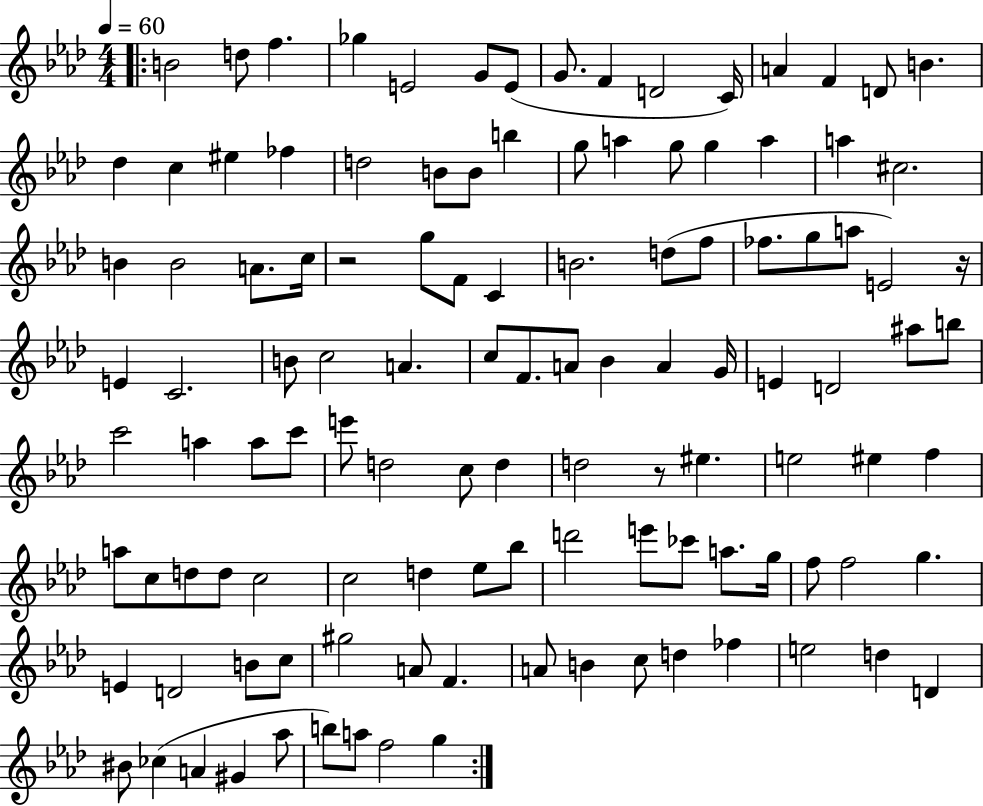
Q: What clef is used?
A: treble